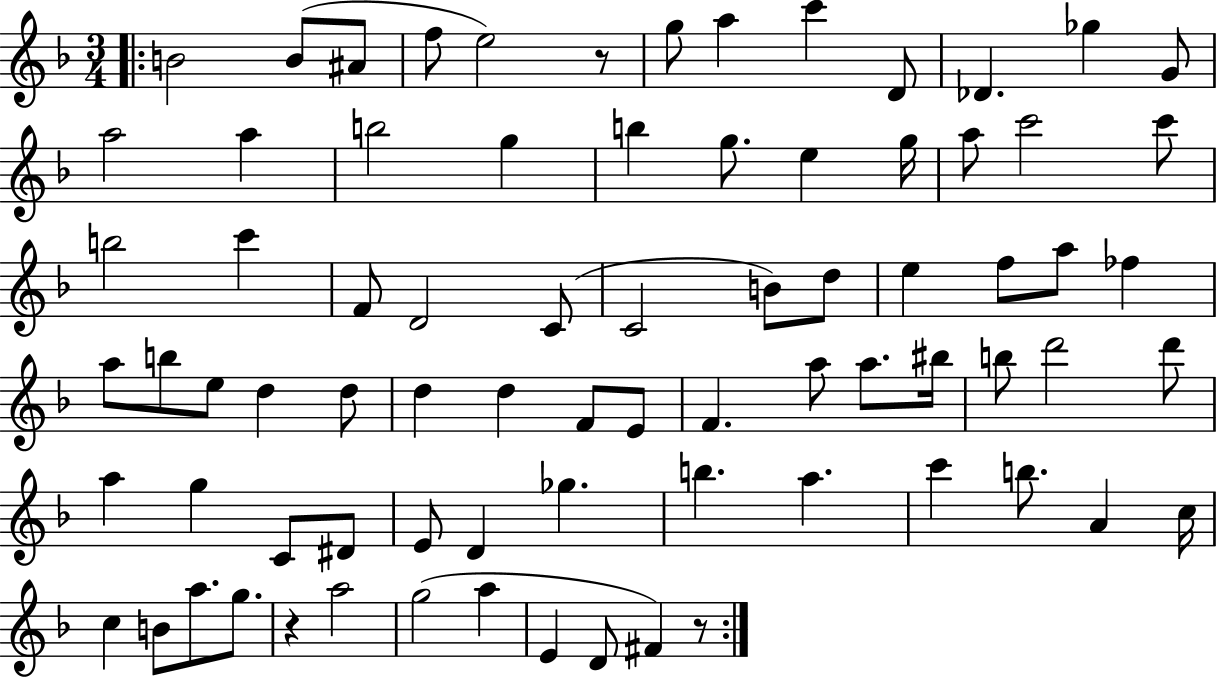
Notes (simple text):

B4/h B4/e A#4/e F5/e E5/h R/e G5/e A5/q C6/q D4/e Db4/q. Gb5/q G4/e A5/h A5/q B5/h G5/q B5/q G5/e. E5/q G5/s A5/e C6/h C6/e B5/h C6/q F4/e D4/h C4/e C4/h B4/e D5/e E5/q F5/e A5/e Fb5/q A5/e B5/e E5/e D5/q D5/e D5/q D5/q F4/e E4/e F4/q. A5/e A5/e. B#5/s B5/e D6/h D6/e A5/q G5/q C4/e D#4/e E4/e D4/q Gb5/q. B5/q. A5/q. C6/q B5/e. A4/q C5/s C5/q B4/e A5/e. G5/e. R/q A5/h G5/h A5/q E4/q D4/e F#4/q R/e